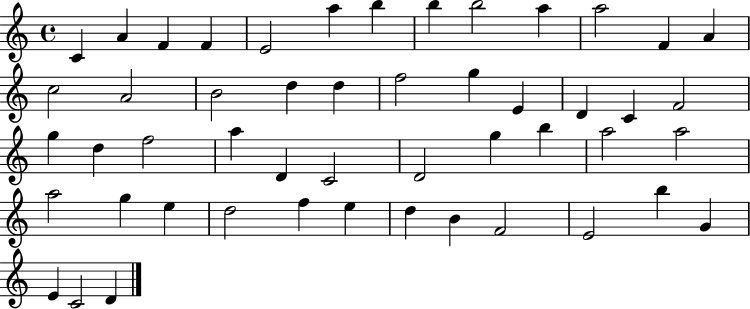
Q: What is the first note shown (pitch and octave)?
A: C4